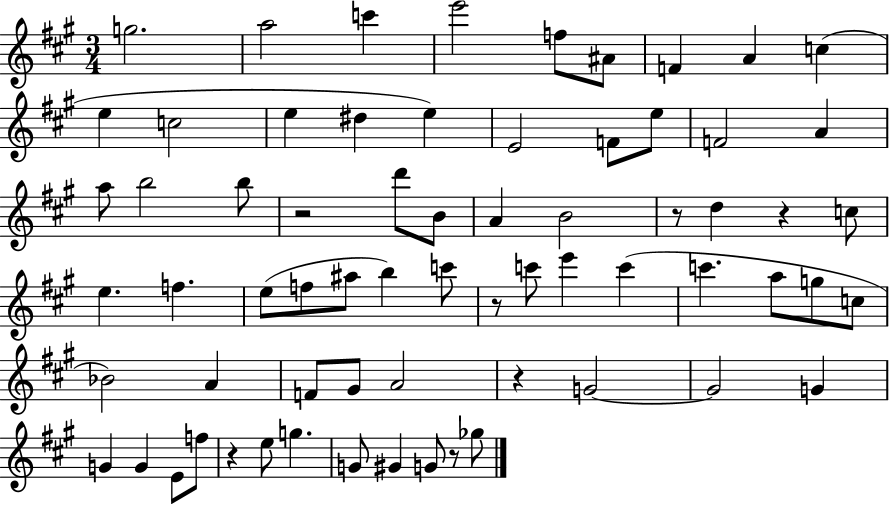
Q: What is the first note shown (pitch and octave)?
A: G5